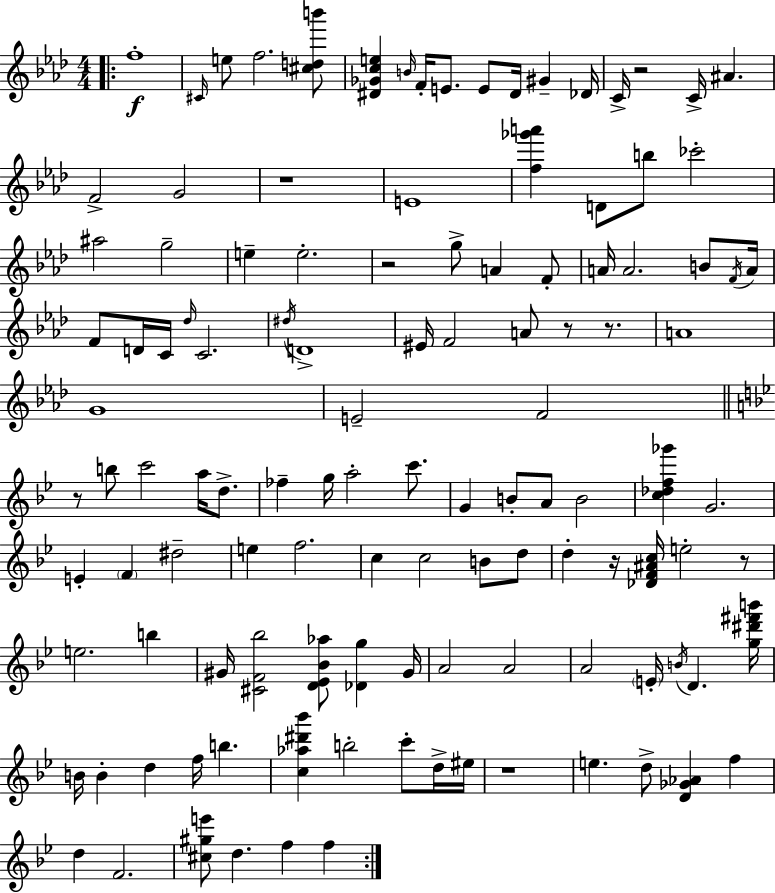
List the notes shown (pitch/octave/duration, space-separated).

F5/w {C#4/s} E5/e F5/h. [C#5,D5,B6]/e [D#4,Gb4,C5,E5]/q {B4/s} F4/s E4/e. E4/e D#4/s G#4/q Db4/s C4/s R/h C4/s A#4/q. F4/h G4/h R/w E4/w [F5,Gb6,A6]/q D4/e B5/e Cb6/h A#5/h G5/h E5/q E5/h. R/h G5/e A4/q F4/e A4/s A4/h. B4/e {F4/s} A4/s F4/e D4/s C4/s {Db5/s} C4/h. {D#5/s} D4/w E#4/s F4/h A4/e R/e R/e. A4/w G4/w E4/h F4/h R/e B5/e C6/h A5/s D5/e. Fb5/q G5/s A5/h C6/e. G4/q B4/e A4/e B4/h [C5,Db5,F5,Gb6]/q G4/h. E4/q F4/q D#5/h E5/q F5/h. C5/q C5/h B4/e D5/e D5/q R/s [Db4,F4,A#4,C5]/s E5/h R/e E5/h. B5/q G#4/s [C#4,F4,Bb5]/h [D4,Eb4,Bb4,Ab5]/e [Db4,G5]/q G#4/s A4/h A4/h A4/h E4/s {B4/s} D4/q. [G5,D#6,F#6,B6]/s B4/s B4/q D5/q F5/s B5/q. [C5,Ab5,D#6,Bb6]/q B5/h C6/e D5/s E#5/s R/w E5/q. D5/e [D4,Gb4,Ab4]/q F5/q D5/q F4/h. [C#5,G#5,E6]/e D5/q. F5/q F5/q